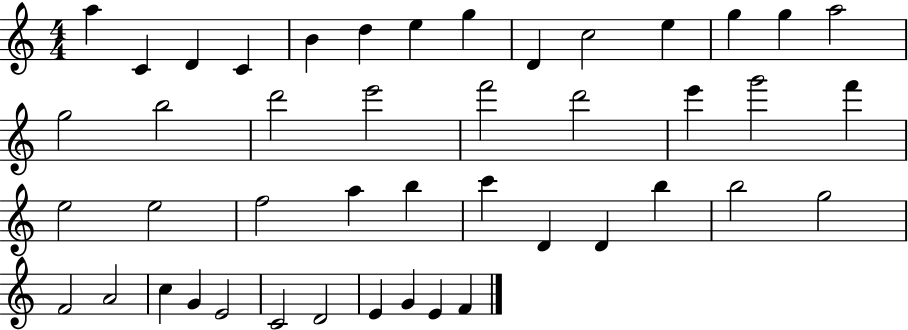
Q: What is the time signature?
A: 4/4